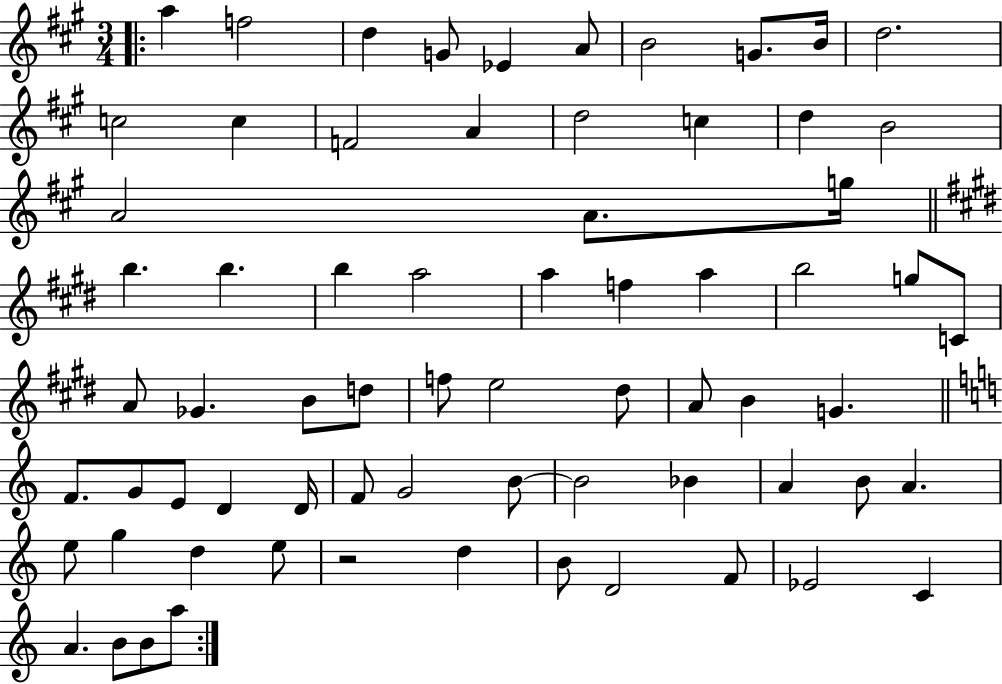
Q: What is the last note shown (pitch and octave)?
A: A5